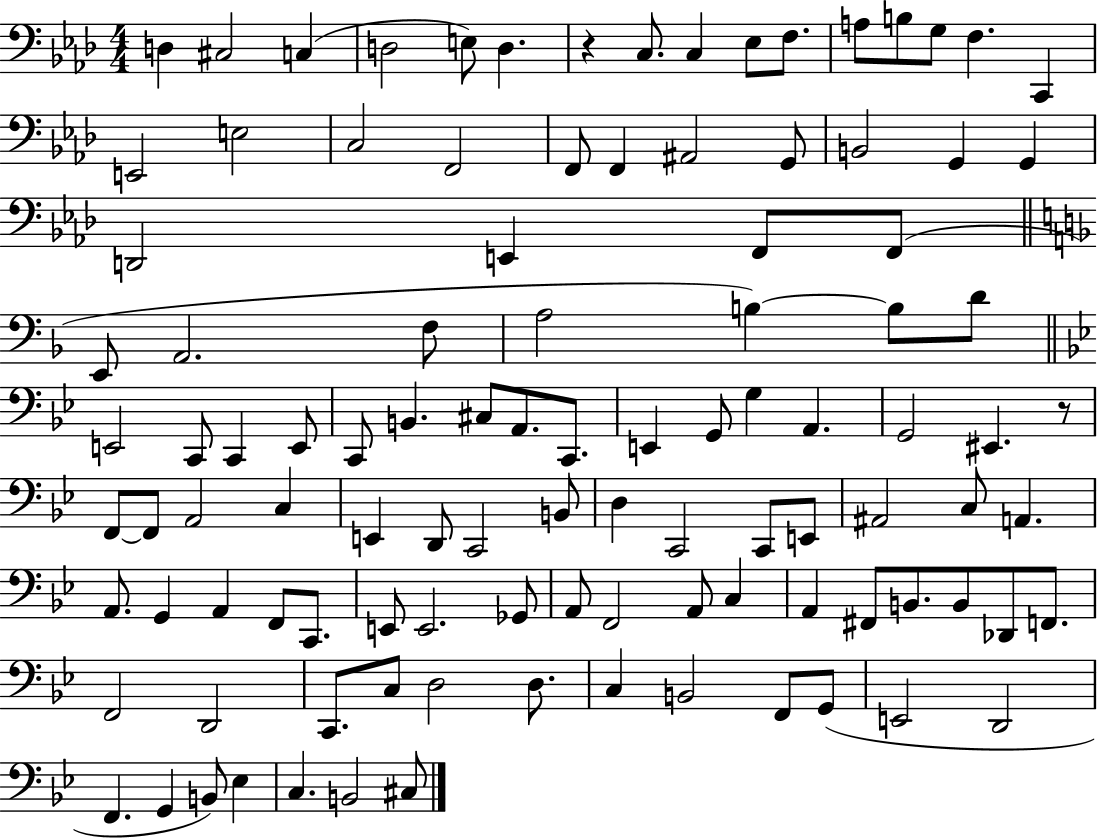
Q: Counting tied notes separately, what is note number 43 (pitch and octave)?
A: B2